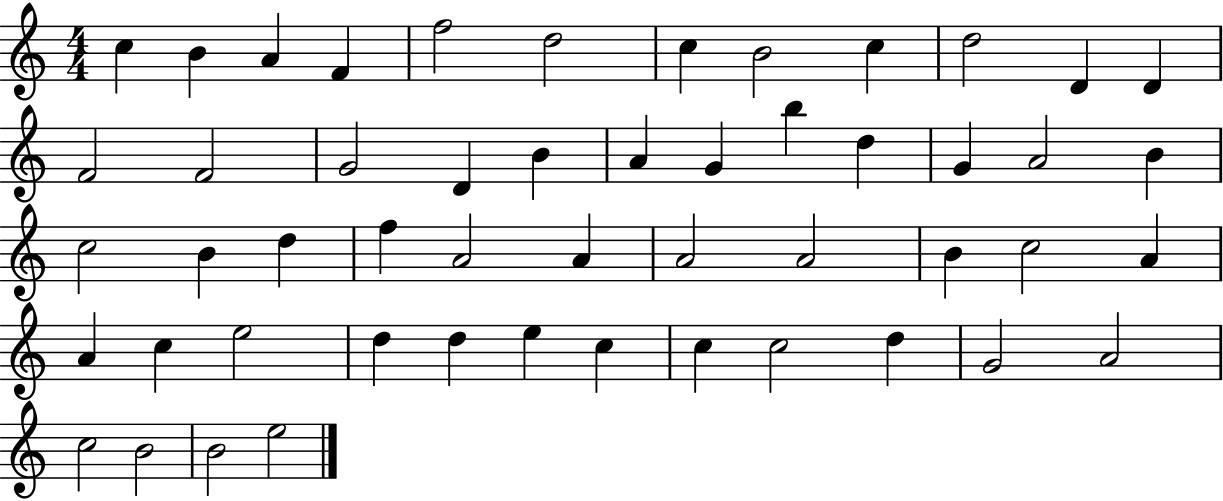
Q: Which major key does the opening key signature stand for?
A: C major